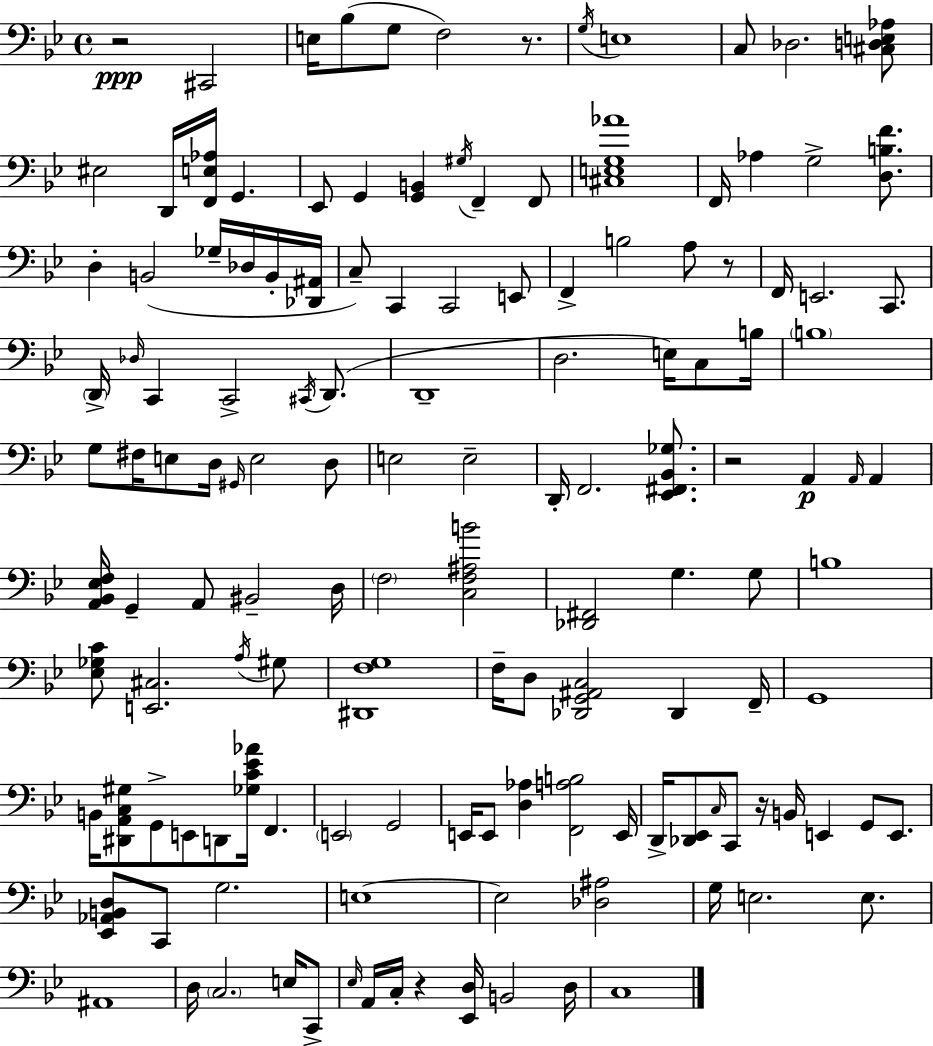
{
  \clef bass
  \time 4/4
  \defaultTimeSignature
  \key g \minor
  r2\ppp cis,2 | e16 bes8( g8 f2) r8. | \acciaccatura { g16 } e1 | c8 des2. <cis d e aes>8 | \break eis2 d,16 <f, e aes>16 g,4. | ees,8 g,4 <g, b,>4 \acciaccatura { gis16 } f,4-- f,8 | <cis e g aes'>1 | f,16 aes4 g2-> <d b f'>8. | \break d4-. b,2( ges16-- des16 b,16-. <des, ais,>16 | c8--) c,4 c,2 e,8 | f,4-> b2 a8 r8 | f,16 e,2. c,8. | \break \parenthesize d,16-> \grace { des16 } c,4 c,2-> \acciaccatura { cis,16 }( d,8. | d,1-- | d2. e16) c8 b16 | \parenthesize b1 | \break g8 fis16 e8 d16 \grace { gis,16 } e2 d8 | e2 e2-- | d,16-. f,2. <ees, fis, bes, ges>8. | r2 a,4\p \grace { a,16 } a,4 | \break <a, bes, ees f>16 g,4-- a,8 bis,2-- d16 | \parenthesize f2 <c f ais b'>2 | <des, fis,>2 g4. g8 | b1 | \break <ees ges c'>8 <e, cis>2. \acciaccatura { a16 } gis8 | <dis, f g>1 | f16-- d8 <des, g, ais, c>2 des,4 f,16-- | g,1 | \break b,16 <dis, a, c gis>8 g,8-> e,8 d,8 <ges c' ees' aes'>16 f,4. | \parenthesize e,2 g,2 | e,16 e,8 <d aes>4 <f, a b>2 e,16 | d,16-> <des, ees,>8 \grace { c16 } c,8 r16 b,16 e,4 g,8 e,8. | \break <ees, aes, b, d>8 c,8 g2. | e1~ | e2 <des ais>2 | g16 e2. e8. | \break ais,1 | d16 \parenthesize c2. e16 c,8-> | \grace { ees16 } a,16 c16-. r4 <ees, d>16 b,2 d16 | c1 | \break \bar "|."
}